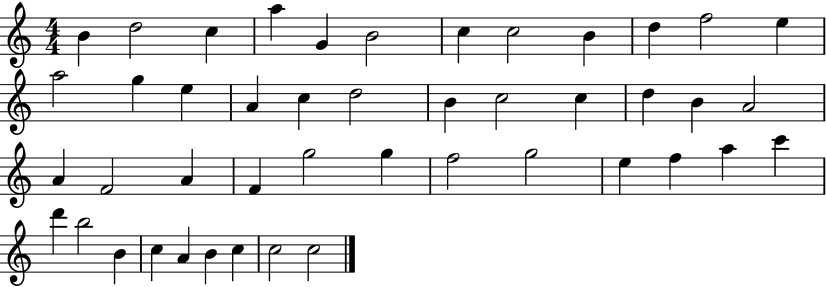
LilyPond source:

{
  \clef treble
  \numericTimeSignature
  \time 4/4
  \key c \major
  b'4 d''2 c''4 | a''4 g'4 b'2 | c''4 c''2 b'4 | d''4 f''2 e''4 | \break a''2 g''4 e''4 | a'4 c''4 d''2 | b'4 c''2 c''4 | d''4 b'4 a'2 | \break a'4 f'2 a'4 | f'4 g''2 g''4 | f''2 g''2 | e''4 f''4 a''4 c'''4 | \break d'''4 b''2 b'4 | c''4 a'4 b'4 c''4 | c''2 c''2 | \bar "|."
}